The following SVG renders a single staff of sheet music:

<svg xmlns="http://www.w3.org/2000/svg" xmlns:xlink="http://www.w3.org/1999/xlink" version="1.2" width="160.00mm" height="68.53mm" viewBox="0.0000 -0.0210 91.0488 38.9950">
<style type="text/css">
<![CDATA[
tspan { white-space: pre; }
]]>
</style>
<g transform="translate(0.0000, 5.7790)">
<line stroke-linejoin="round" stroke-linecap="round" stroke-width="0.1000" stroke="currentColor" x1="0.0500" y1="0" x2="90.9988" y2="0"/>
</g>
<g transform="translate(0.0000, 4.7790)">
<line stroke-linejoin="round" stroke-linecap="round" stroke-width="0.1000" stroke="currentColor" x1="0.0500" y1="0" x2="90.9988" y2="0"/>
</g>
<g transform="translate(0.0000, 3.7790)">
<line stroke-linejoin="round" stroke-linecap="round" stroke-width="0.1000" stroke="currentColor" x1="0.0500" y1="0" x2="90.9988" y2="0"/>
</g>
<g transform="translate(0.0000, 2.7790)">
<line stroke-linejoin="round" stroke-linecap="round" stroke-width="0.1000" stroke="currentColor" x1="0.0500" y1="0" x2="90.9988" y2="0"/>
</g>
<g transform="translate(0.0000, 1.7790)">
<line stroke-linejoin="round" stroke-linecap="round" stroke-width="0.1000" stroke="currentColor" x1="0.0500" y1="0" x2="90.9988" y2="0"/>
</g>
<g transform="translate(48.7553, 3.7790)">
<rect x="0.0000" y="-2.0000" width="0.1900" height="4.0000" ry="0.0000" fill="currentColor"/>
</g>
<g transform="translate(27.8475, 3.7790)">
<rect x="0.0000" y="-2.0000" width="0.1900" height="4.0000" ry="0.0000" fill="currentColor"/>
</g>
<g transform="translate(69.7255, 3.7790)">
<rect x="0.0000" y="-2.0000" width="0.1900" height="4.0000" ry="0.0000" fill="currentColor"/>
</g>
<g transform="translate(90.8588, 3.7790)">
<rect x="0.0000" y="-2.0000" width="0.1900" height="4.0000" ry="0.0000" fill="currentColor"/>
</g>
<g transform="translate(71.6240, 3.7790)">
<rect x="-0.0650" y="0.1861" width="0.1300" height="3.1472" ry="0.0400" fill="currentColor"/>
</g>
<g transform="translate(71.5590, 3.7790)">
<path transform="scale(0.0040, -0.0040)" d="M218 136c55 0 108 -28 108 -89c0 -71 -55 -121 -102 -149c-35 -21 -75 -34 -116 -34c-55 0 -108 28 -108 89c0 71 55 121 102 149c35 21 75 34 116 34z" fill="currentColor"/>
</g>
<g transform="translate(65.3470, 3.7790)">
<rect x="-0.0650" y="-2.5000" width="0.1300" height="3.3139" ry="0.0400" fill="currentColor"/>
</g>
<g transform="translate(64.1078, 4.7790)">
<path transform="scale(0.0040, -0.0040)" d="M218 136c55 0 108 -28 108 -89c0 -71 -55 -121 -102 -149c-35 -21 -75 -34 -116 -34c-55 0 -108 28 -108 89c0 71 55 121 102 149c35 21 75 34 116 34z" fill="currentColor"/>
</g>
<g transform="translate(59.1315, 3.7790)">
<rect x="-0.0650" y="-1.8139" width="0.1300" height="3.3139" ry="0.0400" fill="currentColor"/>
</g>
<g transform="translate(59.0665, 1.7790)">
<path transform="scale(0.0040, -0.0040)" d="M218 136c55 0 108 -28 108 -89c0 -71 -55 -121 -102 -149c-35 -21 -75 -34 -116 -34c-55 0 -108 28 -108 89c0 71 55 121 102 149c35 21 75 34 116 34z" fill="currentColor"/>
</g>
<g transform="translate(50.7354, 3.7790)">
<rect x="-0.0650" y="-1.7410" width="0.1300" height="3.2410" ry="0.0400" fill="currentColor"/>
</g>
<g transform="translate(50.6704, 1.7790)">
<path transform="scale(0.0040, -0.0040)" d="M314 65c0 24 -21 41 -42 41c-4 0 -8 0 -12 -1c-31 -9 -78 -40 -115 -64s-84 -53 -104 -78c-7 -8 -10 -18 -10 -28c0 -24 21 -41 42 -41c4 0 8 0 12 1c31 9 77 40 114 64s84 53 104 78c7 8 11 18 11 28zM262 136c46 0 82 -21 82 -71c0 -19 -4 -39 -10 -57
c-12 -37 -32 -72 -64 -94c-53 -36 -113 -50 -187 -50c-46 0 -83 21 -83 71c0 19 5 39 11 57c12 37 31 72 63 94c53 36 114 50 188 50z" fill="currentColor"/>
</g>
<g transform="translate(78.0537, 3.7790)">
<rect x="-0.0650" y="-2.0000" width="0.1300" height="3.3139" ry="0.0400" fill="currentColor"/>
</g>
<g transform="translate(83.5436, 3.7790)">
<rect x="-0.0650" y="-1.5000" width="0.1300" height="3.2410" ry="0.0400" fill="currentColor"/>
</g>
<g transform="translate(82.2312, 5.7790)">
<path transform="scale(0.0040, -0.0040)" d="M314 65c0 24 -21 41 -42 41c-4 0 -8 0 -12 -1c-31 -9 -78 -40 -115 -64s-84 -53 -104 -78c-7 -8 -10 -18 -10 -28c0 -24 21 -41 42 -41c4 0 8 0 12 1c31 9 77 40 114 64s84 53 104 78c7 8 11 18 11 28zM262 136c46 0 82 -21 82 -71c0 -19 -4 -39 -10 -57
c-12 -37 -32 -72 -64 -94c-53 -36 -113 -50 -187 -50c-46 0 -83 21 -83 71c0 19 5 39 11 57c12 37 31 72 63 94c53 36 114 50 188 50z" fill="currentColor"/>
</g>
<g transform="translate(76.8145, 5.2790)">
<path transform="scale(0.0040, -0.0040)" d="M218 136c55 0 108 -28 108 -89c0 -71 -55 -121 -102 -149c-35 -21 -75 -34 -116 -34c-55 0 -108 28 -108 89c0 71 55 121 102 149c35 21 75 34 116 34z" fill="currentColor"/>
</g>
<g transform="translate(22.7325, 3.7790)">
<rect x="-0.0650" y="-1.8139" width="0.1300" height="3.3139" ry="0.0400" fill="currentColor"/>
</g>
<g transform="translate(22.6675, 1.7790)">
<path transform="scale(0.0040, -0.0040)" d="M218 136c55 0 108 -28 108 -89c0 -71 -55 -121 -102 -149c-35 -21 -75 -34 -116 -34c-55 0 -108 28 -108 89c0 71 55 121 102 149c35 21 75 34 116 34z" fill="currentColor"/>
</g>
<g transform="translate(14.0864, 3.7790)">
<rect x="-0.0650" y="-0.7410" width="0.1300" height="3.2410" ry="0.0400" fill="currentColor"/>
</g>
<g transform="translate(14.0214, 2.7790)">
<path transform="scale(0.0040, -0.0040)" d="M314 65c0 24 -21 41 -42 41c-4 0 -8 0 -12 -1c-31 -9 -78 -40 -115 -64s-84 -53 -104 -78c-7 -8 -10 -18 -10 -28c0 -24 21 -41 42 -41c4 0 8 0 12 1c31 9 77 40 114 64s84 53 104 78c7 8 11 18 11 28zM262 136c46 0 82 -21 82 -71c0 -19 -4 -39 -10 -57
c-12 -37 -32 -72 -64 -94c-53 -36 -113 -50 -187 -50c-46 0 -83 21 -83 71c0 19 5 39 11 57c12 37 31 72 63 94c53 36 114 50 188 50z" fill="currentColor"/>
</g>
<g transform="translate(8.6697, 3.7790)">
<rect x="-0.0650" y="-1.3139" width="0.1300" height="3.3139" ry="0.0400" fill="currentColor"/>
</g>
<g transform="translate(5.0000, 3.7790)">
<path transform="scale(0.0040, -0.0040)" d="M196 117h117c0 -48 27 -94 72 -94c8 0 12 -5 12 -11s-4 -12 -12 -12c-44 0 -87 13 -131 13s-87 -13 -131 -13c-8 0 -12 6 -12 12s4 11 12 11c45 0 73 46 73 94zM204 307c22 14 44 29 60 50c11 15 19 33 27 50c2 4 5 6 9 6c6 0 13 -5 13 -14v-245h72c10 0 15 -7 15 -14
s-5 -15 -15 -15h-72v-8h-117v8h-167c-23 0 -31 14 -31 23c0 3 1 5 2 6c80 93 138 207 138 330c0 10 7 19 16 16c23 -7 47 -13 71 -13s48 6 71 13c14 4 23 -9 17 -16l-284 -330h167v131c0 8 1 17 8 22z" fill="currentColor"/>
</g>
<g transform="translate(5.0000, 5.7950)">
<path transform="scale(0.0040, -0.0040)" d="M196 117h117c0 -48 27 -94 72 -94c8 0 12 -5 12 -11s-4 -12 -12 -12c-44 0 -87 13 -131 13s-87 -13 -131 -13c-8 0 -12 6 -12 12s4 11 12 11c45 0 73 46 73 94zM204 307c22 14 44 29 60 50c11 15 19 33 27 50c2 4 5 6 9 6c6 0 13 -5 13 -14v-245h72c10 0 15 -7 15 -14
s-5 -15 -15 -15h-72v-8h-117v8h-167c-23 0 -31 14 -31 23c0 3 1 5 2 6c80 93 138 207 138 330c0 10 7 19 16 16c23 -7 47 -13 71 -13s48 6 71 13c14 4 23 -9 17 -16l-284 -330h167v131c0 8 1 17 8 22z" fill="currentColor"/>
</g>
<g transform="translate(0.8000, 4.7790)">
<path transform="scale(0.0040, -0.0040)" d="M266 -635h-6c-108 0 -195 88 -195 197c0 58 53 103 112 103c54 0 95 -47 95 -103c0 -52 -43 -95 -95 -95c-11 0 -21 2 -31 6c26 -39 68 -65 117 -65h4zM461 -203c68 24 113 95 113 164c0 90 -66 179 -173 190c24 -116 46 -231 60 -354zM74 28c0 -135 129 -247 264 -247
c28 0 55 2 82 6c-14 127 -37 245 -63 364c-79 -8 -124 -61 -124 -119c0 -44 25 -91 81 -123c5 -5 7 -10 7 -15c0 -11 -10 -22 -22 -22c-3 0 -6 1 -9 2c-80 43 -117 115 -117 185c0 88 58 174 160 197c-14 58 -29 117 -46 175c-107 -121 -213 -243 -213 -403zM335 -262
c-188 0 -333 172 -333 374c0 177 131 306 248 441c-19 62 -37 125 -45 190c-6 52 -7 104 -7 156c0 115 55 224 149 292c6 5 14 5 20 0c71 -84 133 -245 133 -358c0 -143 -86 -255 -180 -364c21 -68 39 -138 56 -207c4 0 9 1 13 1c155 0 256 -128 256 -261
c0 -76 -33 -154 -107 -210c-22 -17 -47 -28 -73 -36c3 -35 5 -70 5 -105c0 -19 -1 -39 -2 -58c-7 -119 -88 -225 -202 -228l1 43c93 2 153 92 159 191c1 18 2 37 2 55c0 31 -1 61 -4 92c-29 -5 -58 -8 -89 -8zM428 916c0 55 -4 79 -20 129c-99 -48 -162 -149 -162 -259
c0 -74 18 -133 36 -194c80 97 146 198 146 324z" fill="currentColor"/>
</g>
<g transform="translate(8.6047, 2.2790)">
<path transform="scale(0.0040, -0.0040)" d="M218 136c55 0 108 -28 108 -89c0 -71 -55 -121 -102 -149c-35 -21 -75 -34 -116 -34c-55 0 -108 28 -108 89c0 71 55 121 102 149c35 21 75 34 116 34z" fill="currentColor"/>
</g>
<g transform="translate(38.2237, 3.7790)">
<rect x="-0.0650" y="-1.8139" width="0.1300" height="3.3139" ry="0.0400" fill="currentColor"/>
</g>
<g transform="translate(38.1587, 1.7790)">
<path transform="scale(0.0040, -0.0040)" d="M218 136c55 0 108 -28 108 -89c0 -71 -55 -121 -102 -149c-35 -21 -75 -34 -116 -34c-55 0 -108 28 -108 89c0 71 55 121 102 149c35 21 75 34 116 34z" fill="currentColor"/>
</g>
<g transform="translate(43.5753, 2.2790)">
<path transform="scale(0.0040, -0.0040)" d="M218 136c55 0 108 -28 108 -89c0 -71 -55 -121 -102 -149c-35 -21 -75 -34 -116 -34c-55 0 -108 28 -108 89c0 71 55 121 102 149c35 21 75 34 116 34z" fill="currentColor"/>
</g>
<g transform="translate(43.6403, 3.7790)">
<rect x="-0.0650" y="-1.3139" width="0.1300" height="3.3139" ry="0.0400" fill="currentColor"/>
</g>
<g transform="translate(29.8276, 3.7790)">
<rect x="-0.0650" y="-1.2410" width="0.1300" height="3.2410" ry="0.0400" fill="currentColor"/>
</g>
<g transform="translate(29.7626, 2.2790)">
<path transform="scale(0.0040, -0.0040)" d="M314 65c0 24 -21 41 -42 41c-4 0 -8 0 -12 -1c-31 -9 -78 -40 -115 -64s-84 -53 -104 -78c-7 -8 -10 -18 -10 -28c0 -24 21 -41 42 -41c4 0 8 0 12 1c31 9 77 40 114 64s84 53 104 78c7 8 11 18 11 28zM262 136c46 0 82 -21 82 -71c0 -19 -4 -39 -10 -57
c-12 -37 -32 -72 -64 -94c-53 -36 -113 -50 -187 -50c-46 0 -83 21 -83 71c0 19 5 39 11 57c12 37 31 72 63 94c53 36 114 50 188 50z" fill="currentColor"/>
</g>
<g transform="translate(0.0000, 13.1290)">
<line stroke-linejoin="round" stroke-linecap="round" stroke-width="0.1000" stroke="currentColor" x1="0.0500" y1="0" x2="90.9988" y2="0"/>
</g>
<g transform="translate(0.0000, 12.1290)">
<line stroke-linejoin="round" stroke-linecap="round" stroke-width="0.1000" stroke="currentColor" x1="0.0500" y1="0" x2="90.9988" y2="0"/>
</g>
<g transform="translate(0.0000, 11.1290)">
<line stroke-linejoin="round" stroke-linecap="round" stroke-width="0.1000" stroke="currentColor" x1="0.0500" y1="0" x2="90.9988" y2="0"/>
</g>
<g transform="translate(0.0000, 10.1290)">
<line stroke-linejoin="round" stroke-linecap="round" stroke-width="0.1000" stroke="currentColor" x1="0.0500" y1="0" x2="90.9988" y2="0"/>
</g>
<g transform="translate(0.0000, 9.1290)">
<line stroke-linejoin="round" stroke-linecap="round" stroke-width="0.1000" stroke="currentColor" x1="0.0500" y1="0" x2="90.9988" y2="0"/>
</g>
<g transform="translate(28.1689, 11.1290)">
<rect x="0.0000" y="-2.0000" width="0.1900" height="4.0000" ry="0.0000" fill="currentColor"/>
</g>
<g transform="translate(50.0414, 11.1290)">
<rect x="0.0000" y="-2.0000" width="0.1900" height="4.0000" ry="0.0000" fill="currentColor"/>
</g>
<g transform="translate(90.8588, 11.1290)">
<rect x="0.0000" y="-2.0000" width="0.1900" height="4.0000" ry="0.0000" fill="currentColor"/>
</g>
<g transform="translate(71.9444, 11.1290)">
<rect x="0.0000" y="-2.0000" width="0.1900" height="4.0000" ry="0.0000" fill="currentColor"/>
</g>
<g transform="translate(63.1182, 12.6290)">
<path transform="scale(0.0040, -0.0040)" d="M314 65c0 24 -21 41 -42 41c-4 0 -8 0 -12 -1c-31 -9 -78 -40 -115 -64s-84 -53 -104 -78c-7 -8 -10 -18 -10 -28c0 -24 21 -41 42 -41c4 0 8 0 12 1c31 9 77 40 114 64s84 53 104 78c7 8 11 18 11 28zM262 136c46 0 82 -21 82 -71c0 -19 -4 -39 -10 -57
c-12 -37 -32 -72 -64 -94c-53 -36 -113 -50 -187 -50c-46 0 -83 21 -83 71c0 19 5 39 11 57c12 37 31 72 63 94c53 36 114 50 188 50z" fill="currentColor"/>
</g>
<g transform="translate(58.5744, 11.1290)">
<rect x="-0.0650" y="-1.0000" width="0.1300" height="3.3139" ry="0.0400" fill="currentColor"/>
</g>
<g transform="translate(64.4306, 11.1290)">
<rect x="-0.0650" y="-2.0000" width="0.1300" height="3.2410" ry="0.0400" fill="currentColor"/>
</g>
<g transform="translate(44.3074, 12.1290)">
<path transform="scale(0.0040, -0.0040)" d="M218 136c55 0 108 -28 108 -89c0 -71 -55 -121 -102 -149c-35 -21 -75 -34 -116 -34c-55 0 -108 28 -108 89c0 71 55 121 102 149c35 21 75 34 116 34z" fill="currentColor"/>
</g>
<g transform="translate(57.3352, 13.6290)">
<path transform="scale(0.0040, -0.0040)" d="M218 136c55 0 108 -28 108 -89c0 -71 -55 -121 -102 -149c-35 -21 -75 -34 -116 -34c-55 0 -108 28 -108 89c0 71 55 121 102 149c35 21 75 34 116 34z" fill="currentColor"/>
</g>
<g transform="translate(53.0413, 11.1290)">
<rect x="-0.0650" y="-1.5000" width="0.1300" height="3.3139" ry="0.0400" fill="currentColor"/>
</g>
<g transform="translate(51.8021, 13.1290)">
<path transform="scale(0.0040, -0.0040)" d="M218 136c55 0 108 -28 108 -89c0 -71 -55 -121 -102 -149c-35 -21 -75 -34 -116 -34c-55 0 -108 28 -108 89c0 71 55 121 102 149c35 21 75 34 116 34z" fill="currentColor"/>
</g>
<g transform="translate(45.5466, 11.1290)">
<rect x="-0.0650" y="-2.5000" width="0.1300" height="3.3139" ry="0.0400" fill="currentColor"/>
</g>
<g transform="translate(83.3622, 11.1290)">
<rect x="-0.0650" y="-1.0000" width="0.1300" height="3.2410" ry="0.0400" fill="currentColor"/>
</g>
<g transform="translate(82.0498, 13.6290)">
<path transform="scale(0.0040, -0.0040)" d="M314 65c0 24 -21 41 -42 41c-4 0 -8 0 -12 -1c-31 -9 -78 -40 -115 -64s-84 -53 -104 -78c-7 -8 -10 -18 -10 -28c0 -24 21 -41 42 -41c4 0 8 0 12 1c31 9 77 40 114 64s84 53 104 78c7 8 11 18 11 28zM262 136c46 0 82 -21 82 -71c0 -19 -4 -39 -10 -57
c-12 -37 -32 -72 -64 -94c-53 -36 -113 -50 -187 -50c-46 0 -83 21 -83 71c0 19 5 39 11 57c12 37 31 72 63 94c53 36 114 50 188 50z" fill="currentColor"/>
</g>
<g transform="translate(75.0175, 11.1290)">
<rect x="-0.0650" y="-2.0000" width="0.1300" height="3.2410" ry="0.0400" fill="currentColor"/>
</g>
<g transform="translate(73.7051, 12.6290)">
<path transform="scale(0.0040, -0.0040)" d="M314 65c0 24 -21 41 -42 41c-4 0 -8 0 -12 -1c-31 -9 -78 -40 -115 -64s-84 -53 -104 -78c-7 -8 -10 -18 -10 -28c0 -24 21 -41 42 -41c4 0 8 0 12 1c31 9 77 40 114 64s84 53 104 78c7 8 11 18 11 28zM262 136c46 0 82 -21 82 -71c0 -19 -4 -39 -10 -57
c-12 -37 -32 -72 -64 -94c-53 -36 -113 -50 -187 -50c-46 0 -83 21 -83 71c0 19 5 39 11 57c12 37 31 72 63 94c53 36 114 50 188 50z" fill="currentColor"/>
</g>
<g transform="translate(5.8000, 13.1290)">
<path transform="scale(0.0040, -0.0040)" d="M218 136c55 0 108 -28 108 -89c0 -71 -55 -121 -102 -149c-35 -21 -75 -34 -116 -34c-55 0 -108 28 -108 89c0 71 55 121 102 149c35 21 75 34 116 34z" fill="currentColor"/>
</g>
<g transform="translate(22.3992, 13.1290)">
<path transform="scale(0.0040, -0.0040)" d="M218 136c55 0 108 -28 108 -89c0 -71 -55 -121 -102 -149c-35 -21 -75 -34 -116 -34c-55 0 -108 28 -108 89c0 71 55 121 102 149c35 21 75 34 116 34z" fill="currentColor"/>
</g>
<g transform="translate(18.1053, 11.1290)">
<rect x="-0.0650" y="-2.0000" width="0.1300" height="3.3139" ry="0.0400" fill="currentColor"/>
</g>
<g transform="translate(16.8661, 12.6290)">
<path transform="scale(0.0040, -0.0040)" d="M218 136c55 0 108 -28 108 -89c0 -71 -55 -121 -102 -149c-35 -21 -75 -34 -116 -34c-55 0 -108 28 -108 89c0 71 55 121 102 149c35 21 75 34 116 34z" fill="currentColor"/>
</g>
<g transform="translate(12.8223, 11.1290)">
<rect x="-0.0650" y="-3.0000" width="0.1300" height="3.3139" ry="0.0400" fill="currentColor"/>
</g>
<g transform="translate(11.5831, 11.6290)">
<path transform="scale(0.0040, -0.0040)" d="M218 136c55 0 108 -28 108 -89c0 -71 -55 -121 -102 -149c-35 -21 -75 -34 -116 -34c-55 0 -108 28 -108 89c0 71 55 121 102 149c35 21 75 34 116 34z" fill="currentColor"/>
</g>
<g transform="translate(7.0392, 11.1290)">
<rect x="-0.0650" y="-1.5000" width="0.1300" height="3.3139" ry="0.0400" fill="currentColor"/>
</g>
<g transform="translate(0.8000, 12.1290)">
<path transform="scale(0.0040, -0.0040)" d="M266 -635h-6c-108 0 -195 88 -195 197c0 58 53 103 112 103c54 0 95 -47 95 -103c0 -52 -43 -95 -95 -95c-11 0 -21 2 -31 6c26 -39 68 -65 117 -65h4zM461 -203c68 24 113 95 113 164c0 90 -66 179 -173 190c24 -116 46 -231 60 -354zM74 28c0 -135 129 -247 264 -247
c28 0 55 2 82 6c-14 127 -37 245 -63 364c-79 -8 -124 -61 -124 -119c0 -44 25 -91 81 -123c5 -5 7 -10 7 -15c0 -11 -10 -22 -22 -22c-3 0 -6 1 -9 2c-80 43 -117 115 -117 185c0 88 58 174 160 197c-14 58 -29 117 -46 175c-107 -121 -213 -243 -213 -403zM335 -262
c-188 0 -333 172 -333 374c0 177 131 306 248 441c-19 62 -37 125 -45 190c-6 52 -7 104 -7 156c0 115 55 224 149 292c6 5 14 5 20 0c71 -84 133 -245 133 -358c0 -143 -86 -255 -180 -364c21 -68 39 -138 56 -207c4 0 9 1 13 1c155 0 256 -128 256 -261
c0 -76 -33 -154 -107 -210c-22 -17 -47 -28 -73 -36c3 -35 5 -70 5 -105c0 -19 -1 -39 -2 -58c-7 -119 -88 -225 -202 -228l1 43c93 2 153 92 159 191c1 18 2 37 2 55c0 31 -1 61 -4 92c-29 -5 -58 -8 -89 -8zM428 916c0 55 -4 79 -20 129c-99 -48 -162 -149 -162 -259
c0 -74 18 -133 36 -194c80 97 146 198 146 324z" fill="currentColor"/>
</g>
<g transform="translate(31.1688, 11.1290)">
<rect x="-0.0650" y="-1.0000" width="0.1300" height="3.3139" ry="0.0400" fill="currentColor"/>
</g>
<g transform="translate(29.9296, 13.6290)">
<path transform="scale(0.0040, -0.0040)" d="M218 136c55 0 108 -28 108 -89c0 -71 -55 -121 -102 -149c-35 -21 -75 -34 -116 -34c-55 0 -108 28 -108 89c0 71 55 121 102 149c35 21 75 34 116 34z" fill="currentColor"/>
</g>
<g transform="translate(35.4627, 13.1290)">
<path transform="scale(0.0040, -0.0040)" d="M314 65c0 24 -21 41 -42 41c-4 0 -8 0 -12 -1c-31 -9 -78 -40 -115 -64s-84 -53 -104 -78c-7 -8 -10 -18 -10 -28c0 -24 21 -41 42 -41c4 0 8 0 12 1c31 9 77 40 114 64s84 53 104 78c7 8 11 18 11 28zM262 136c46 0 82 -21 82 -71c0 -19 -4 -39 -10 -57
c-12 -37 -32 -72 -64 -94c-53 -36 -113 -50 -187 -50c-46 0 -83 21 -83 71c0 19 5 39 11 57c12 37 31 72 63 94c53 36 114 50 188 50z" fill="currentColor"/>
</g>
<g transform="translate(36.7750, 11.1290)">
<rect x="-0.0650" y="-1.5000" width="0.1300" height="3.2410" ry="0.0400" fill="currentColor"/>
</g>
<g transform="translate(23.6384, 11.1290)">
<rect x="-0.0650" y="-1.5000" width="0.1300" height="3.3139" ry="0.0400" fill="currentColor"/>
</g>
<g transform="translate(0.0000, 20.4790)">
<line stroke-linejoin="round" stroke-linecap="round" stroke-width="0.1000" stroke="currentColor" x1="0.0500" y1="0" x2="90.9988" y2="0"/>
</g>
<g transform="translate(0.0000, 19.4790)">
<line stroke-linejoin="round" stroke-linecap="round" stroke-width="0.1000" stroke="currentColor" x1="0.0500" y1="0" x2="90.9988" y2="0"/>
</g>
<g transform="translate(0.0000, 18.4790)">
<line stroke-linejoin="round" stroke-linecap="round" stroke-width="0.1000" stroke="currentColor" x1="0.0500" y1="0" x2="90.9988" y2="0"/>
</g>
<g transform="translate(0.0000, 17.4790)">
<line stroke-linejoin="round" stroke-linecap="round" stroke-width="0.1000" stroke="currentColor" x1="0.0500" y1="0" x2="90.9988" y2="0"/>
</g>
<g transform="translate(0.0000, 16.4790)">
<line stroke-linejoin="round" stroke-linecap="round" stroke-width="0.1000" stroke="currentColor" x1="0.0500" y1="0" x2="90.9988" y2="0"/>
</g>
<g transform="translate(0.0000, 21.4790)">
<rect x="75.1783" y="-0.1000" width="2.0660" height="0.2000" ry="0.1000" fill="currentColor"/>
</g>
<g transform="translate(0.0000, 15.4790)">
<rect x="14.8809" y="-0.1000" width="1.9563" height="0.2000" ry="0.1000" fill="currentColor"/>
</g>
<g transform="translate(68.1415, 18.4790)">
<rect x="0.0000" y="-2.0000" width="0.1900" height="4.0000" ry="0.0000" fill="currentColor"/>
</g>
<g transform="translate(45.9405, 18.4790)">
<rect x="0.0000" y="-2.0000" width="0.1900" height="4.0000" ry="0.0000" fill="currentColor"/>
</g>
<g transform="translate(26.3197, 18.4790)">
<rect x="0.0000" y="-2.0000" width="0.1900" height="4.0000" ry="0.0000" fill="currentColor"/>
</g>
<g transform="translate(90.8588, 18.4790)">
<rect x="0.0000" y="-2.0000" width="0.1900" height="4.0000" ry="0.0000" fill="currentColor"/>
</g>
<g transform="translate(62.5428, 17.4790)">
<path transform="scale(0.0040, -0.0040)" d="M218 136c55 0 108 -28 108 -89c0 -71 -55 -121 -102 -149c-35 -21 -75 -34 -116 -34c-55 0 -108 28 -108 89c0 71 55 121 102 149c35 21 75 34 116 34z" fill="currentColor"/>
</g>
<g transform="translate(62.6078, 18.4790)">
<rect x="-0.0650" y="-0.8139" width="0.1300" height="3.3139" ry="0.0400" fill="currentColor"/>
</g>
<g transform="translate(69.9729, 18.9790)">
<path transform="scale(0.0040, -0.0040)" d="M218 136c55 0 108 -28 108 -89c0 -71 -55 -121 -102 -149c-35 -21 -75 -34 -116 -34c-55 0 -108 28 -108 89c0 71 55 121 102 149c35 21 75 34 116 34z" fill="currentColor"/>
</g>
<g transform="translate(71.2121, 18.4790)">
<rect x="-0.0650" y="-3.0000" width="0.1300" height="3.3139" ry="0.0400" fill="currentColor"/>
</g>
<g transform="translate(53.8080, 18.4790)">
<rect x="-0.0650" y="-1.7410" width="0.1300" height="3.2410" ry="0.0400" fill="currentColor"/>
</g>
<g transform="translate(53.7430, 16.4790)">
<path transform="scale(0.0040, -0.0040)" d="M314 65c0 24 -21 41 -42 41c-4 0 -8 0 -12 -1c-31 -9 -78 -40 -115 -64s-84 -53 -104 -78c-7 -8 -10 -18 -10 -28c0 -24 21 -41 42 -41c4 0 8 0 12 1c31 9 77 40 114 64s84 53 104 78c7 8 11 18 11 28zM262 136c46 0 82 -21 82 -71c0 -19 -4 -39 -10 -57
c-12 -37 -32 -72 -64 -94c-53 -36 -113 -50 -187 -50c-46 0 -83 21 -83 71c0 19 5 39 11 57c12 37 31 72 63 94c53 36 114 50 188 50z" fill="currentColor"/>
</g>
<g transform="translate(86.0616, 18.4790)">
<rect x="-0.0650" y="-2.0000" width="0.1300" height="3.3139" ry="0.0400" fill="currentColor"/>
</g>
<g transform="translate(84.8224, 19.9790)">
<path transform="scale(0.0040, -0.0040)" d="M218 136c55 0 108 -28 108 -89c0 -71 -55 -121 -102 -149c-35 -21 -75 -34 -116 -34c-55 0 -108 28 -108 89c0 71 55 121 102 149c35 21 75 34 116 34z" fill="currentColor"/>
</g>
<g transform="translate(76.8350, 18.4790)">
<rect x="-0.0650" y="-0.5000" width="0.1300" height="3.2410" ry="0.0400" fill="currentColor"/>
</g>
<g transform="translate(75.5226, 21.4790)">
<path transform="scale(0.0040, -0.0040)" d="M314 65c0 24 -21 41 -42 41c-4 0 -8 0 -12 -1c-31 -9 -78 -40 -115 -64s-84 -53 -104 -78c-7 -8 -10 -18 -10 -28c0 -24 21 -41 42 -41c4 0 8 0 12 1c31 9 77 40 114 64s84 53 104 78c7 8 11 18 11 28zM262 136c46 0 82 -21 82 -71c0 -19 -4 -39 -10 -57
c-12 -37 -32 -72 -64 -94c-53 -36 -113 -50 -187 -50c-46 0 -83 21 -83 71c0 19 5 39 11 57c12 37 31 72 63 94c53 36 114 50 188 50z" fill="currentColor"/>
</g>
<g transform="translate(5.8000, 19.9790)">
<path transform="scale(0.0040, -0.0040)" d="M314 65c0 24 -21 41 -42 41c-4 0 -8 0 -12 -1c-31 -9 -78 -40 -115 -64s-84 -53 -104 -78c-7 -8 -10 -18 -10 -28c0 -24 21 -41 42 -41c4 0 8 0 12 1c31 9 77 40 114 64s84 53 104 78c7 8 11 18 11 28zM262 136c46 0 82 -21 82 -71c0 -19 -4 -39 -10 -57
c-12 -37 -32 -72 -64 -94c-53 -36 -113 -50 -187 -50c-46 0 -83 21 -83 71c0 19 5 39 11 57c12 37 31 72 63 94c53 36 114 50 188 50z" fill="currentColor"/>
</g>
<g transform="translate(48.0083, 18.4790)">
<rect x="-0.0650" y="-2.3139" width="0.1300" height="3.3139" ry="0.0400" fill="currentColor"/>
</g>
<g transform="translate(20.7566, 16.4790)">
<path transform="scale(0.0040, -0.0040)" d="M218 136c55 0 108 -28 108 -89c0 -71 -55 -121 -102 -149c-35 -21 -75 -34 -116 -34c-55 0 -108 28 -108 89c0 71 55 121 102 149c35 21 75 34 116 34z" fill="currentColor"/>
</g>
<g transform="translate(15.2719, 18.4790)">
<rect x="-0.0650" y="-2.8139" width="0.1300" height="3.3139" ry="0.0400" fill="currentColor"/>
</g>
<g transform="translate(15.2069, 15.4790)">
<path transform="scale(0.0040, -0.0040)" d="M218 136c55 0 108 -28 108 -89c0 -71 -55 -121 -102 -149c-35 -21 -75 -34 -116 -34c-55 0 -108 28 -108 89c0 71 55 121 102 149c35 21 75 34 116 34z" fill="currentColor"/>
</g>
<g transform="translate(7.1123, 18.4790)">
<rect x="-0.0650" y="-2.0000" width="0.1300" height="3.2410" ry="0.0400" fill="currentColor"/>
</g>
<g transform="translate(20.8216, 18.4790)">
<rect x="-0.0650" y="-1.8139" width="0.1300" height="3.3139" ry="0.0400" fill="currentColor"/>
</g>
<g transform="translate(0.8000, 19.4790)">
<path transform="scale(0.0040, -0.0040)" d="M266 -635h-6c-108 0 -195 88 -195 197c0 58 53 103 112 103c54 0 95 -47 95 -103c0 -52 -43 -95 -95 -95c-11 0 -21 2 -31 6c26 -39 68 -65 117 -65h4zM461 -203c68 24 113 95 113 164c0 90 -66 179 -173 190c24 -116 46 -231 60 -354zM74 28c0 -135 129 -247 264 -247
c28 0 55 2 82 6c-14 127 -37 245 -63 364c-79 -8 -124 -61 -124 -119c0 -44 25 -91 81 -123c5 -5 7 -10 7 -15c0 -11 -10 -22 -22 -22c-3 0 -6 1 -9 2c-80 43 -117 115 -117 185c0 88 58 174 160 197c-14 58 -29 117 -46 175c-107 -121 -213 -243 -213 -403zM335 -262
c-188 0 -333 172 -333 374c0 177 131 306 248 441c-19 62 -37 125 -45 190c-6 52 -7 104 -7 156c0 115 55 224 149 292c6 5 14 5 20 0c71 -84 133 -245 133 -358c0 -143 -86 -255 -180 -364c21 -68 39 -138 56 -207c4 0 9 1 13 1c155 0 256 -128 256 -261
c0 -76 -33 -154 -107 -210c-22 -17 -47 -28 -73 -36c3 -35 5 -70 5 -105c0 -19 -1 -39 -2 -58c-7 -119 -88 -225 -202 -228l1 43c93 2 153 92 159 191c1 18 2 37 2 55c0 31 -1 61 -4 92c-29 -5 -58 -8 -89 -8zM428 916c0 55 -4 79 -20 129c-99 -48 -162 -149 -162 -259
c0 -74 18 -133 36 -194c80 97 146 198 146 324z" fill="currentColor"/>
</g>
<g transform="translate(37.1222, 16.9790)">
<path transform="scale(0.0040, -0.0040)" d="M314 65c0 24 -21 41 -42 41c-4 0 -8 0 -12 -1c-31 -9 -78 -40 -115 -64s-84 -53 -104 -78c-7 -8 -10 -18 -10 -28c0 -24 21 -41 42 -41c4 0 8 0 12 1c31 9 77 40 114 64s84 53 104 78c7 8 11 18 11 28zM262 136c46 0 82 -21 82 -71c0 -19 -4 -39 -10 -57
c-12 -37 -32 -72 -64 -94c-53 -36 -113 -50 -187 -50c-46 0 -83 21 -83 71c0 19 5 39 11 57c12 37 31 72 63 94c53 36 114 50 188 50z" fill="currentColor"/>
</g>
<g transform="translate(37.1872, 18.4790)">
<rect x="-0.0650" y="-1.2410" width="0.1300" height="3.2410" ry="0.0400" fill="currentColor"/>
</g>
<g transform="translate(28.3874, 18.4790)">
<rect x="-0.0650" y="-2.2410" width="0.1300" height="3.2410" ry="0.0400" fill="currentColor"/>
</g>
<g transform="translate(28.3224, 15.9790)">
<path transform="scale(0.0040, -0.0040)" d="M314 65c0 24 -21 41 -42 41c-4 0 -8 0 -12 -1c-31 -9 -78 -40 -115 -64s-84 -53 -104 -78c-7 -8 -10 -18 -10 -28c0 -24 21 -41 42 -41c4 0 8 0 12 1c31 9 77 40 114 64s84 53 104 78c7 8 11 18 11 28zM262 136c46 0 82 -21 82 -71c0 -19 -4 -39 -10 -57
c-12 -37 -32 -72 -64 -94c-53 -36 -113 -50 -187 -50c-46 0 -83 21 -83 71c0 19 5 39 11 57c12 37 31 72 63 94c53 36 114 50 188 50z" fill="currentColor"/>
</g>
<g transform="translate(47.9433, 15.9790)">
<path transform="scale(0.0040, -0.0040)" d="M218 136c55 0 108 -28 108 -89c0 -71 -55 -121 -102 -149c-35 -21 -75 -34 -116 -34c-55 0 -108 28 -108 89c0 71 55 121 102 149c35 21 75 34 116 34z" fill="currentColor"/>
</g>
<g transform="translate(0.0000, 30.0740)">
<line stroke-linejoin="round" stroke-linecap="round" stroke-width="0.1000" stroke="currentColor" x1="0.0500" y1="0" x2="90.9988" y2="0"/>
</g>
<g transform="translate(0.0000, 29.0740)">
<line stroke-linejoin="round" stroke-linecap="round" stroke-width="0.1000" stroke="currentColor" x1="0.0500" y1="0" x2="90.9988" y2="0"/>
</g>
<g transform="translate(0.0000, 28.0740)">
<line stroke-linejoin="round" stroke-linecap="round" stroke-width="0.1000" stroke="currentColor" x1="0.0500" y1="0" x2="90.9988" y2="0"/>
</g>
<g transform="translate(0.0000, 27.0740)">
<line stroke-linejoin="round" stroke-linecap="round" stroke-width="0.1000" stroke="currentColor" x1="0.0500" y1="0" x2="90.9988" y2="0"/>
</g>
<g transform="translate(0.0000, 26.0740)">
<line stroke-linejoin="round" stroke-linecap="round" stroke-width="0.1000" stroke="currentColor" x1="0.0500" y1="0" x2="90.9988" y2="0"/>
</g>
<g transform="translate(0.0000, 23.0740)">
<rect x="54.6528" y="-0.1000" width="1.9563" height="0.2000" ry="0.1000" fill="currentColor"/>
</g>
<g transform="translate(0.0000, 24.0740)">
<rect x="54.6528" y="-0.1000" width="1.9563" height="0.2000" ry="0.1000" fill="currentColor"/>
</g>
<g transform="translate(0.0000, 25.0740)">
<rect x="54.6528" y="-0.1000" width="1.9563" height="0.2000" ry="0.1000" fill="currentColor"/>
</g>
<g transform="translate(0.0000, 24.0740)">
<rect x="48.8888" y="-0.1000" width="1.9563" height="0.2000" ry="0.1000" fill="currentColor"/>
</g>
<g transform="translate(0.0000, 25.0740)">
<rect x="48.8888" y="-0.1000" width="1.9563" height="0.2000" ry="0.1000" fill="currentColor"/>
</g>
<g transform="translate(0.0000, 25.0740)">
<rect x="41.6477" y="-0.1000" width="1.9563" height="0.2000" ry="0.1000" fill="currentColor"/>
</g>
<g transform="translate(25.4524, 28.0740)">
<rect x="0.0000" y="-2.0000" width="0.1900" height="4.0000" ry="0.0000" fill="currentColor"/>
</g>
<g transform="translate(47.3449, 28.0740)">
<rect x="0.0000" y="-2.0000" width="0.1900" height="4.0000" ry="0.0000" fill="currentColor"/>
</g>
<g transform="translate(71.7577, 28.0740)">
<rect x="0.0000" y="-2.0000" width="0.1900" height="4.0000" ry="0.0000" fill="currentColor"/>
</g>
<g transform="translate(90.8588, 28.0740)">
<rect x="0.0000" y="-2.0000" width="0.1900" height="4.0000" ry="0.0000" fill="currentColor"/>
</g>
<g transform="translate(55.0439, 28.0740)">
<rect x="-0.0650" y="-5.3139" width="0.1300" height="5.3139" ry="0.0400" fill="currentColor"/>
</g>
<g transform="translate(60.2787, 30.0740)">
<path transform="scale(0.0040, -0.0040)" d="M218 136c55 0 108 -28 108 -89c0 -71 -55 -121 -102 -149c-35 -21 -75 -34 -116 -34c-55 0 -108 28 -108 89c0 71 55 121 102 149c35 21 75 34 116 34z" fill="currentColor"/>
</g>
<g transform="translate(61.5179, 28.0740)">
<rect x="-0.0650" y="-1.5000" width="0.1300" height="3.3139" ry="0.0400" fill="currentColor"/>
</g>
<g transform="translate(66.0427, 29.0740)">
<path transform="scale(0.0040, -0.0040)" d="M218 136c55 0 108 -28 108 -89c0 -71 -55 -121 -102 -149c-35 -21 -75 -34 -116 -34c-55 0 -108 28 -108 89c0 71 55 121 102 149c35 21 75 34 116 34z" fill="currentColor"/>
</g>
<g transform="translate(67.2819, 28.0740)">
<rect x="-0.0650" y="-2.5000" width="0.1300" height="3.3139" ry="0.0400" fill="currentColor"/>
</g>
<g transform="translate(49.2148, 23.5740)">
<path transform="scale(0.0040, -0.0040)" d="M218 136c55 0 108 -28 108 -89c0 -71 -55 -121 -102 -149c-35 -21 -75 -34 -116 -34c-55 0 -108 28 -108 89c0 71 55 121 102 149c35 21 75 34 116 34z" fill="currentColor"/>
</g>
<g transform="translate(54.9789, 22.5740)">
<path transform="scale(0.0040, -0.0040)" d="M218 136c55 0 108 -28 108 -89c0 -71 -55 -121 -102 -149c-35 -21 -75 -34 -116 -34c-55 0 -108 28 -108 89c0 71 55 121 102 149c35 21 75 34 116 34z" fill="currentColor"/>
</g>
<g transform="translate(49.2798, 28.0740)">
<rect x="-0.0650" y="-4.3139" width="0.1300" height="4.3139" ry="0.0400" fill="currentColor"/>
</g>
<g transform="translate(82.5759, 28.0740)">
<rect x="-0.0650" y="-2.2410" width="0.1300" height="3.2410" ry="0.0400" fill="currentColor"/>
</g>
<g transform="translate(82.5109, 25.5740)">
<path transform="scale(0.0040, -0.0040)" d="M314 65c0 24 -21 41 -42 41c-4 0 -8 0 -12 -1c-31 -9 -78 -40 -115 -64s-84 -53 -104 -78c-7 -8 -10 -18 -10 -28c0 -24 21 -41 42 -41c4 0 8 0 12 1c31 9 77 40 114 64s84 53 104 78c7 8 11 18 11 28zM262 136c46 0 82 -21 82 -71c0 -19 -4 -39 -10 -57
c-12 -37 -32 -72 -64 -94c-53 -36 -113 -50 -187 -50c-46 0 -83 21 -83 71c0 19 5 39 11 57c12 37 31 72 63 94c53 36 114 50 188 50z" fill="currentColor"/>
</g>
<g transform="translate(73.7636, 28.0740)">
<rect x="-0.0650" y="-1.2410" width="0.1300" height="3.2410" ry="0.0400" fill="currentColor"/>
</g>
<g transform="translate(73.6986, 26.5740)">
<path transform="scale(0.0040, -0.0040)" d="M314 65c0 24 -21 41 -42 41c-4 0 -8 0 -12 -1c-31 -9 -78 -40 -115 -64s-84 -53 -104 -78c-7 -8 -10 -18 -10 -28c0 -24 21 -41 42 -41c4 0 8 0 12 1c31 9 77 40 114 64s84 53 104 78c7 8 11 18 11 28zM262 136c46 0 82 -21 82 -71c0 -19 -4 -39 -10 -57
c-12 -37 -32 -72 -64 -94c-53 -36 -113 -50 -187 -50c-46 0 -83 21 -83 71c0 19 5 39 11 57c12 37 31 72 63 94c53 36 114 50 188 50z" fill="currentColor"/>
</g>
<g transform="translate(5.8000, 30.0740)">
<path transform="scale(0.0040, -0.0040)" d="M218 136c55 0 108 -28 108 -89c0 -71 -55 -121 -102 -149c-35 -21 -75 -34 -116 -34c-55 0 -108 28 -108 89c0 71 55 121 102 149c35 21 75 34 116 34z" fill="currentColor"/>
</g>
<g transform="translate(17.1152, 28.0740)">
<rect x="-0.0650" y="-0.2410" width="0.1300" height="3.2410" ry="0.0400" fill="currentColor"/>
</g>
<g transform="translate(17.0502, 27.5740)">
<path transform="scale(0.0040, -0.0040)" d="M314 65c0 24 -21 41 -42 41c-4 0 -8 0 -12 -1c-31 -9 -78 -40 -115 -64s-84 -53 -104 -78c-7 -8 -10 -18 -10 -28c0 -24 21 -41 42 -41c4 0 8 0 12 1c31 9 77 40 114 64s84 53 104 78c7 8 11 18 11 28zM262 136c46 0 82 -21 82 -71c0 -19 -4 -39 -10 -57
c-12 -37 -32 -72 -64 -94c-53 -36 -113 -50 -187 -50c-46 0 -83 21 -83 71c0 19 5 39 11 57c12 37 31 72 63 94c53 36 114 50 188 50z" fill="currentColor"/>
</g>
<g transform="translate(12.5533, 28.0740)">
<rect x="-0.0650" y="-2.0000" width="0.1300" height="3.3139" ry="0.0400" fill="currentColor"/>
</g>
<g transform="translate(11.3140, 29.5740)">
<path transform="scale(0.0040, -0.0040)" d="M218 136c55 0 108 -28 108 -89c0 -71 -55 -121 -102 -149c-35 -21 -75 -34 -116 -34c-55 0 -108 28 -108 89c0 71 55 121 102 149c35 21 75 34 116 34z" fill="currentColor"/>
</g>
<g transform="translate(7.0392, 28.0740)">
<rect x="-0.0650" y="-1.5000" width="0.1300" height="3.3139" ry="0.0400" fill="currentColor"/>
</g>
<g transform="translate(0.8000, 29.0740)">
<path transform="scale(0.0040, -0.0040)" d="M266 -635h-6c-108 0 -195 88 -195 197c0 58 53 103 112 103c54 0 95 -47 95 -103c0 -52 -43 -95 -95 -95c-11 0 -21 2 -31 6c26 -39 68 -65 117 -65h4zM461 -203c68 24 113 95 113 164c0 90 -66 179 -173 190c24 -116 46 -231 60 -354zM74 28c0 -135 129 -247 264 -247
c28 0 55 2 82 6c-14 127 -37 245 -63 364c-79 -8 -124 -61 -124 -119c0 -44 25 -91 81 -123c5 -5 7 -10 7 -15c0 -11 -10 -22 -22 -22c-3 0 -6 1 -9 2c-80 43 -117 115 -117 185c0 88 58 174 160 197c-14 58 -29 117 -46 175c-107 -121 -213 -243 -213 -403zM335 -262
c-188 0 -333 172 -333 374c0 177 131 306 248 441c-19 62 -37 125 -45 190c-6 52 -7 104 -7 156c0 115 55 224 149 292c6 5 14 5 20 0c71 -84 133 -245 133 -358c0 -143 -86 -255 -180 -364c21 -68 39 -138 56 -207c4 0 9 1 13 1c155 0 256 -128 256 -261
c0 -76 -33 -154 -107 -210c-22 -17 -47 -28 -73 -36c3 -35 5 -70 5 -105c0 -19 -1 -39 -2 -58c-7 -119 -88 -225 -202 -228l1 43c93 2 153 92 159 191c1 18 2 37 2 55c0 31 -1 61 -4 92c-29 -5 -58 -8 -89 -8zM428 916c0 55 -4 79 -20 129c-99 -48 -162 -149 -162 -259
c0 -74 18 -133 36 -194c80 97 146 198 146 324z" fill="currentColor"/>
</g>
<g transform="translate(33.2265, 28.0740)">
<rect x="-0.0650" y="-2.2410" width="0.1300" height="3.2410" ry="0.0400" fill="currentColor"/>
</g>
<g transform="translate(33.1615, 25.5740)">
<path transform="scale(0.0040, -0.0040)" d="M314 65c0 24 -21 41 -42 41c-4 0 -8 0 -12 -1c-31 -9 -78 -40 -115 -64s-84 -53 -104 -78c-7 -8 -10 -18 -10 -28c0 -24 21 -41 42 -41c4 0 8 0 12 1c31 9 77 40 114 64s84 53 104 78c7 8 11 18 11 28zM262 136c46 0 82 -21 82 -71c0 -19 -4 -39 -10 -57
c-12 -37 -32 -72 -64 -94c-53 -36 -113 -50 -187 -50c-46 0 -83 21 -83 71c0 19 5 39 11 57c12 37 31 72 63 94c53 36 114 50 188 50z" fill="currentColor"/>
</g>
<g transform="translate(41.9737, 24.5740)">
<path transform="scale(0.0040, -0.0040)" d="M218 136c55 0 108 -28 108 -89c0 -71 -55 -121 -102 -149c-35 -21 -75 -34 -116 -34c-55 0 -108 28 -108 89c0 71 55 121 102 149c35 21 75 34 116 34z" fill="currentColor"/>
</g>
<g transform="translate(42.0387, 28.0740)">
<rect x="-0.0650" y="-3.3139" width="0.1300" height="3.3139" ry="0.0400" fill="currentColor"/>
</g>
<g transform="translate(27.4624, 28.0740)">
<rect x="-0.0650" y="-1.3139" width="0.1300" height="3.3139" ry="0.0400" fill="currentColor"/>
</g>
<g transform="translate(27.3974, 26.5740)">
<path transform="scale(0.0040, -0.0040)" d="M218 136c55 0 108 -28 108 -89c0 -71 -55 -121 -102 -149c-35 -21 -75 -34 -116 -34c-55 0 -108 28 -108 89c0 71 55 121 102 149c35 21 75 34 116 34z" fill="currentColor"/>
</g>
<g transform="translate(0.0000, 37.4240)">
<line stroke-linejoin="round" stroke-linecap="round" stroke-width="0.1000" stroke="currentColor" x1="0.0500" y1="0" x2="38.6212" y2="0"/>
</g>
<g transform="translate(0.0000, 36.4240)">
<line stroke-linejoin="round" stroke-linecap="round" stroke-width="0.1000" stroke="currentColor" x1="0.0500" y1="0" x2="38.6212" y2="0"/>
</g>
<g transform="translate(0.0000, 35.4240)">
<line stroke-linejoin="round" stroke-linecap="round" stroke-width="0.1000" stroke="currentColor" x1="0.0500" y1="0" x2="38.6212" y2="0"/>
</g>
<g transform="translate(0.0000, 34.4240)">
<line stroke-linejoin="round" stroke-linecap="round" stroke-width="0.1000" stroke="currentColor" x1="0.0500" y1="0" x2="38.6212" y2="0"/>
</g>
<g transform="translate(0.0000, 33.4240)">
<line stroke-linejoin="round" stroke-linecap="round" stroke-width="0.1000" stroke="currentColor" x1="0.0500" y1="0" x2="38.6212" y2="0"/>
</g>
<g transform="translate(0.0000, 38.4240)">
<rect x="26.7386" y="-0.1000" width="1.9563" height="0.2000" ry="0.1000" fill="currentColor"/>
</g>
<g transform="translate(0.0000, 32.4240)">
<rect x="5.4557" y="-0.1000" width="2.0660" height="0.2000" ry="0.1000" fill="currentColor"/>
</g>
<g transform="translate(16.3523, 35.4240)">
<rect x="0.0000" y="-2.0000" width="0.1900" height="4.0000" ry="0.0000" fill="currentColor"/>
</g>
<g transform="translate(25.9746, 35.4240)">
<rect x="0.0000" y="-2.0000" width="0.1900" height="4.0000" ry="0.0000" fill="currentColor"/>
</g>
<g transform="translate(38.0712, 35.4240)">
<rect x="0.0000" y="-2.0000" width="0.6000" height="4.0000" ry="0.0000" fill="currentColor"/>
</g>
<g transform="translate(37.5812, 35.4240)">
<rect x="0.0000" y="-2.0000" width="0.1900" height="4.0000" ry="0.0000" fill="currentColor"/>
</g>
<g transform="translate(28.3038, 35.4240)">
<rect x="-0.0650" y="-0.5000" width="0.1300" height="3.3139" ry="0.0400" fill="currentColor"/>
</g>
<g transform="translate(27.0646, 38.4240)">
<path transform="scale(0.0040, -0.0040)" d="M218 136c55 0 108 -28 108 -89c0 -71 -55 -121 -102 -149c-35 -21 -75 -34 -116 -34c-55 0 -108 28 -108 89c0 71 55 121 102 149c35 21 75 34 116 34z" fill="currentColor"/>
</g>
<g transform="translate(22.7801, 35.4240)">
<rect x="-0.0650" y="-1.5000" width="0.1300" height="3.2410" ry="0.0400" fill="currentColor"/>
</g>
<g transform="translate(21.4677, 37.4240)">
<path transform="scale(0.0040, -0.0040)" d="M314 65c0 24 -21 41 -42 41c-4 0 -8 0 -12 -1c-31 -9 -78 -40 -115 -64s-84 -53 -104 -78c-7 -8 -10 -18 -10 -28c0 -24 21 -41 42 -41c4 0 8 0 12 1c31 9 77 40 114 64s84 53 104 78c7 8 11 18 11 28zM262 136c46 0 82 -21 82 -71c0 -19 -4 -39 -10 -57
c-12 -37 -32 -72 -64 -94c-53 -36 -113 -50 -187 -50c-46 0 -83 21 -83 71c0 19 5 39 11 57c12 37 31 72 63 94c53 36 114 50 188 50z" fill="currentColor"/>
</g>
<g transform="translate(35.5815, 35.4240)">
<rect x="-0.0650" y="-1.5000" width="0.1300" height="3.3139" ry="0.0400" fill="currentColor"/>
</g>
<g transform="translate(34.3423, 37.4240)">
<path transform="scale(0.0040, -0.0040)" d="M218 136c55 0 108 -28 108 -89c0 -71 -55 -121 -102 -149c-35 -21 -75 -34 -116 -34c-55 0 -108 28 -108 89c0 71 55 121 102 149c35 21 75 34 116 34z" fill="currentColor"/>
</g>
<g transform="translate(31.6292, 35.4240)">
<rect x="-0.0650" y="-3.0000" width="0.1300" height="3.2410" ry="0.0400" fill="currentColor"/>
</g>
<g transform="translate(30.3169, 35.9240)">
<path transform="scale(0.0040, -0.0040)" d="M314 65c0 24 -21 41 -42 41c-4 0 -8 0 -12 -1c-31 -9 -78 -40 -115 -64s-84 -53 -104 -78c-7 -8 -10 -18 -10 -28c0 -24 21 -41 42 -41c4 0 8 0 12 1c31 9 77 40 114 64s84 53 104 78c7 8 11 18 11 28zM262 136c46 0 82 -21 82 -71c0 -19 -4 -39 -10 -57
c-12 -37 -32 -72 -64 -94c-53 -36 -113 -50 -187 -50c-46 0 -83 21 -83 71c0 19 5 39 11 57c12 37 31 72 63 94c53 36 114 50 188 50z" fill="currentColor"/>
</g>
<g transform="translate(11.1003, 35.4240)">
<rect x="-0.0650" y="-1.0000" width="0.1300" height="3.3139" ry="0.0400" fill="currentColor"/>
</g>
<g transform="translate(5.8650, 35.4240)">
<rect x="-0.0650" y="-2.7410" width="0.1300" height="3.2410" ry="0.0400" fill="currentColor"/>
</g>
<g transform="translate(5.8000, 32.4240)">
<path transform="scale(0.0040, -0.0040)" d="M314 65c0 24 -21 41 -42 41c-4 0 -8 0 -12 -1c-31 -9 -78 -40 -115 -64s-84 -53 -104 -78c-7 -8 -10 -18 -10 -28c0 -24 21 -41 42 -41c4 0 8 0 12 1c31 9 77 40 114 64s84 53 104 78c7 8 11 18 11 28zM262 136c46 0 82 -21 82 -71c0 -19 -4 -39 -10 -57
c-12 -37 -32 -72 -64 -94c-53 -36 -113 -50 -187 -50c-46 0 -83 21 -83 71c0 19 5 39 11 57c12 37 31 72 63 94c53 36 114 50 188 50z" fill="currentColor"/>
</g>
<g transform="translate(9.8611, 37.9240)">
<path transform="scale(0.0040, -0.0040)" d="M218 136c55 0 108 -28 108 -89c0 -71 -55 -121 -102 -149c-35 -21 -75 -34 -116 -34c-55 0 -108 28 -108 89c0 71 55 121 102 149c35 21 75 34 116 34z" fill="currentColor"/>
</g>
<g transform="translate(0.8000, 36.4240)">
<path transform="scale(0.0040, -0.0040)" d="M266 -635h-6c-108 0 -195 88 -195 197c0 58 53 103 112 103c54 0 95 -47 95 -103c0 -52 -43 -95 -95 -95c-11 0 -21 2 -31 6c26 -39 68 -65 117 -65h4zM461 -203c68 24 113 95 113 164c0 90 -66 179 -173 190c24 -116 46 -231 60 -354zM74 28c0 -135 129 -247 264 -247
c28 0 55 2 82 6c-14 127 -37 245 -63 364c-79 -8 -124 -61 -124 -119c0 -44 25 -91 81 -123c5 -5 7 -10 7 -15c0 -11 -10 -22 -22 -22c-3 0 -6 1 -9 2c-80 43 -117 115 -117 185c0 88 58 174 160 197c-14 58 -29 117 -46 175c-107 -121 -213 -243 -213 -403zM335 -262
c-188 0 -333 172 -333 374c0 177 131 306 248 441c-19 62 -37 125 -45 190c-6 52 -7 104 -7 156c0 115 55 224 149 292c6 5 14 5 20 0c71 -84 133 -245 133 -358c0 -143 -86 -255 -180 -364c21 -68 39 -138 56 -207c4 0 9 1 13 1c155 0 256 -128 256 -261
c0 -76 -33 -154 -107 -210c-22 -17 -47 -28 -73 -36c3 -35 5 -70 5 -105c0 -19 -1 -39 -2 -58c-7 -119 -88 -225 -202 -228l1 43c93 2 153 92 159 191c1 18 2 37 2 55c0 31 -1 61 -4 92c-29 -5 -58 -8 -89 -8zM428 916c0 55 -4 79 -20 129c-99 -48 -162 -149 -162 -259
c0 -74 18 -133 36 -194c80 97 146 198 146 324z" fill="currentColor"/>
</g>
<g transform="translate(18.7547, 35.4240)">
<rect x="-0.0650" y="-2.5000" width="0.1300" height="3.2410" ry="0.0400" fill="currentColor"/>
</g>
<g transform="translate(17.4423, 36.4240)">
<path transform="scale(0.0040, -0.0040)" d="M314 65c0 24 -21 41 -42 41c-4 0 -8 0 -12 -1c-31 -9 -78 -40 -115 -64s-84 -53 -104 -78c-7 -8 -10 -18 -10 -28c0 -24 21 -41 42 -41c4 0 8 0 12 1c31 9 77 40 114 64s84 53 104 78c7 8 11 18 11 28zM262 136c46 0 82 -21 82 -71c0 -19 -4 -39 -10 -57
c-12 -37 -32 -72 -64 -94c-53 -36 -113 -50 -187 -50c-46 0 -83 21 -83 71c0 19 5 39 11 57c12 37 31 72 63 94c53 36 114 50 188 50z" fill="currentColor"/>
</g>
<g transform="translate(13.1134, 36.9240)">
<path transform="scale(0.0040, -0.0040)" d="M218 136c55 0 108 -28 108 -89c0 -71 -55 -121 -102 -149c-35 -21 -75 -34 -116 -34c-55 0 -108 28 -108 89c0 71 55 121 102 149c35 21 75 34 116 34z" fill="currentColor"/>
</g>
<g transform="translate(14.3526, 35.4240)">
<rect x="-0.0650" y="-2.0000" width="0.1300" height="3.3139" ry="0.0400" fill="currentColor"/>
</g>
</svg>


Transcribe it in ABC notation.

X:1
T:
M:4/4
L:1/8
K:C
e2 d4 f2 | e4 f2 e2 | f4 f2 G2 | B2 F2 E4 |
E2 A2 F2 E2 | D2 E4 G2 | E2 D2 F4 | F4 D4 |
F4 a2 f2 | g4 e4 | g2 f4 d2 | A2 C4 F2 |
E2 F2 c4 | e2 g4 b2 | d'2 f'2 E2 G2 | e4 g4 |
a4 D2 F2 | G4 E4 | C2 A4 E2 |]